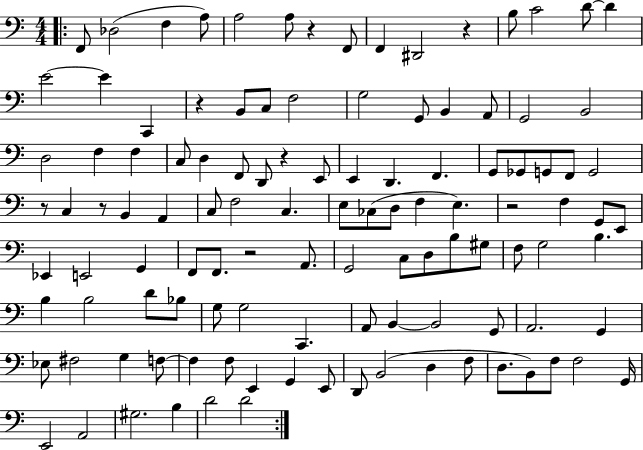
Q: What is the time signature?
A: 4/4